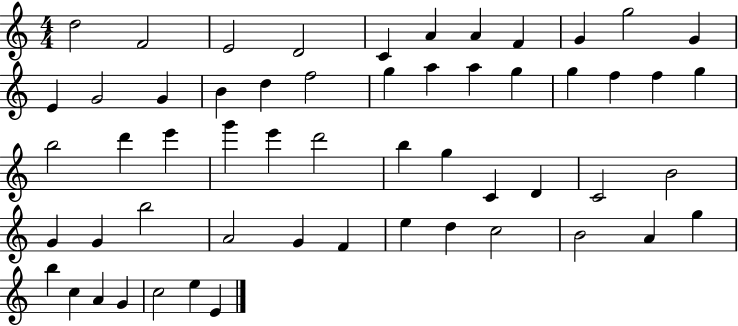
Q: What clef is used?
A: treble